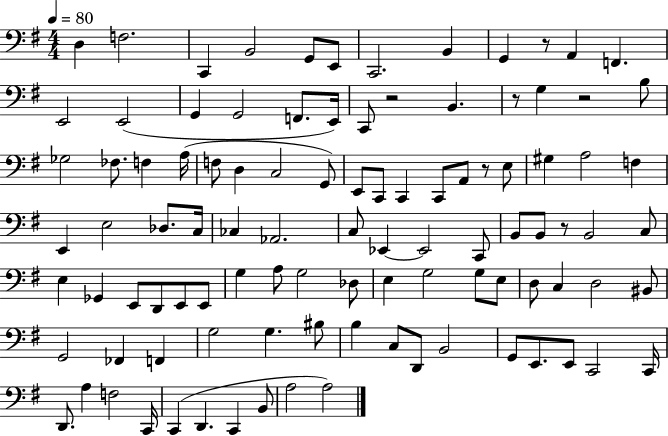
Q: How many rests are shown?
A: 6